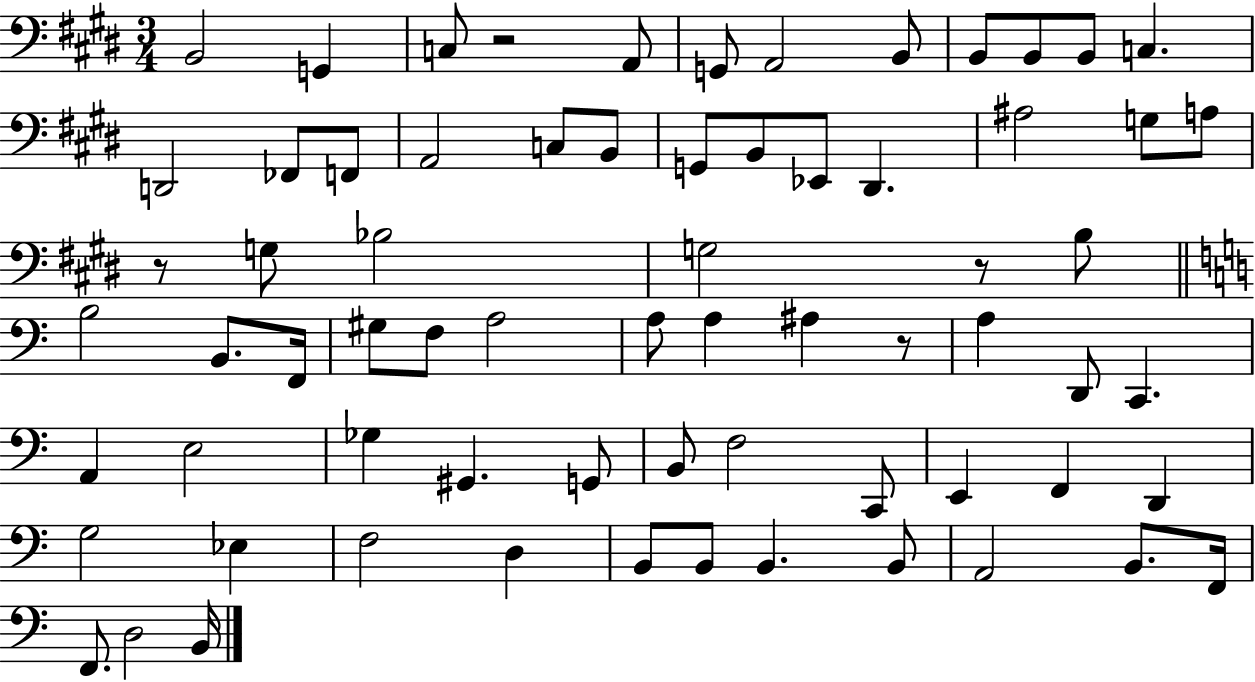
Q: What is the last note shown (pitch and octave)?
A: B2